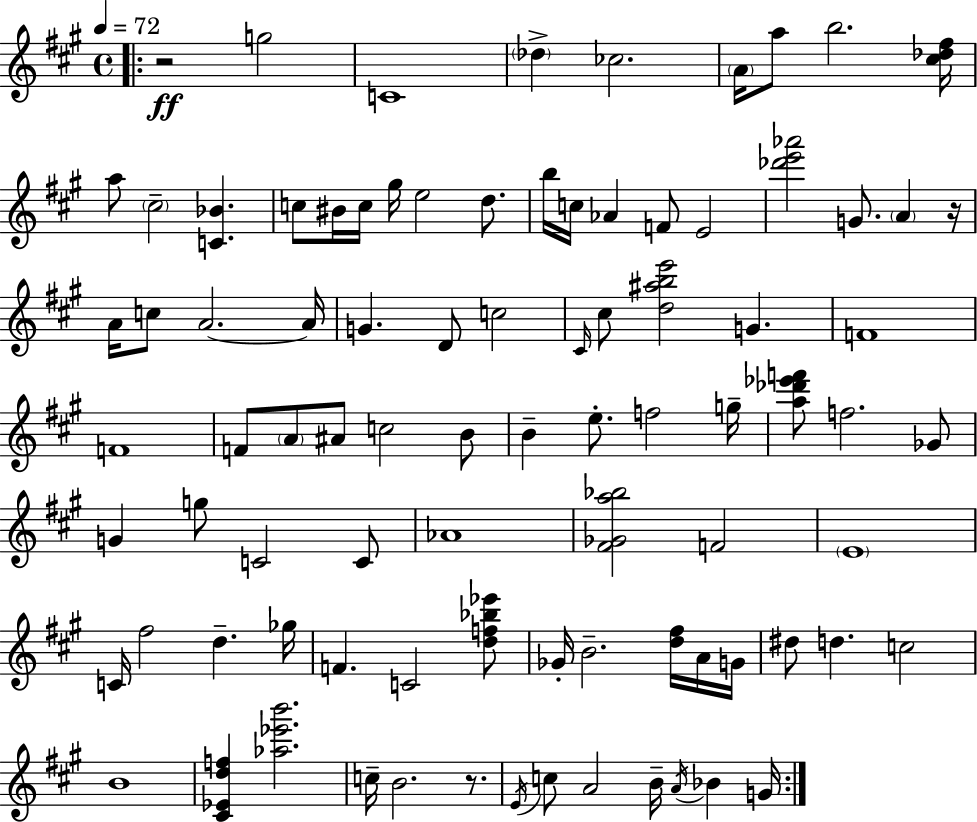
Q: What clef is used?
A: treble